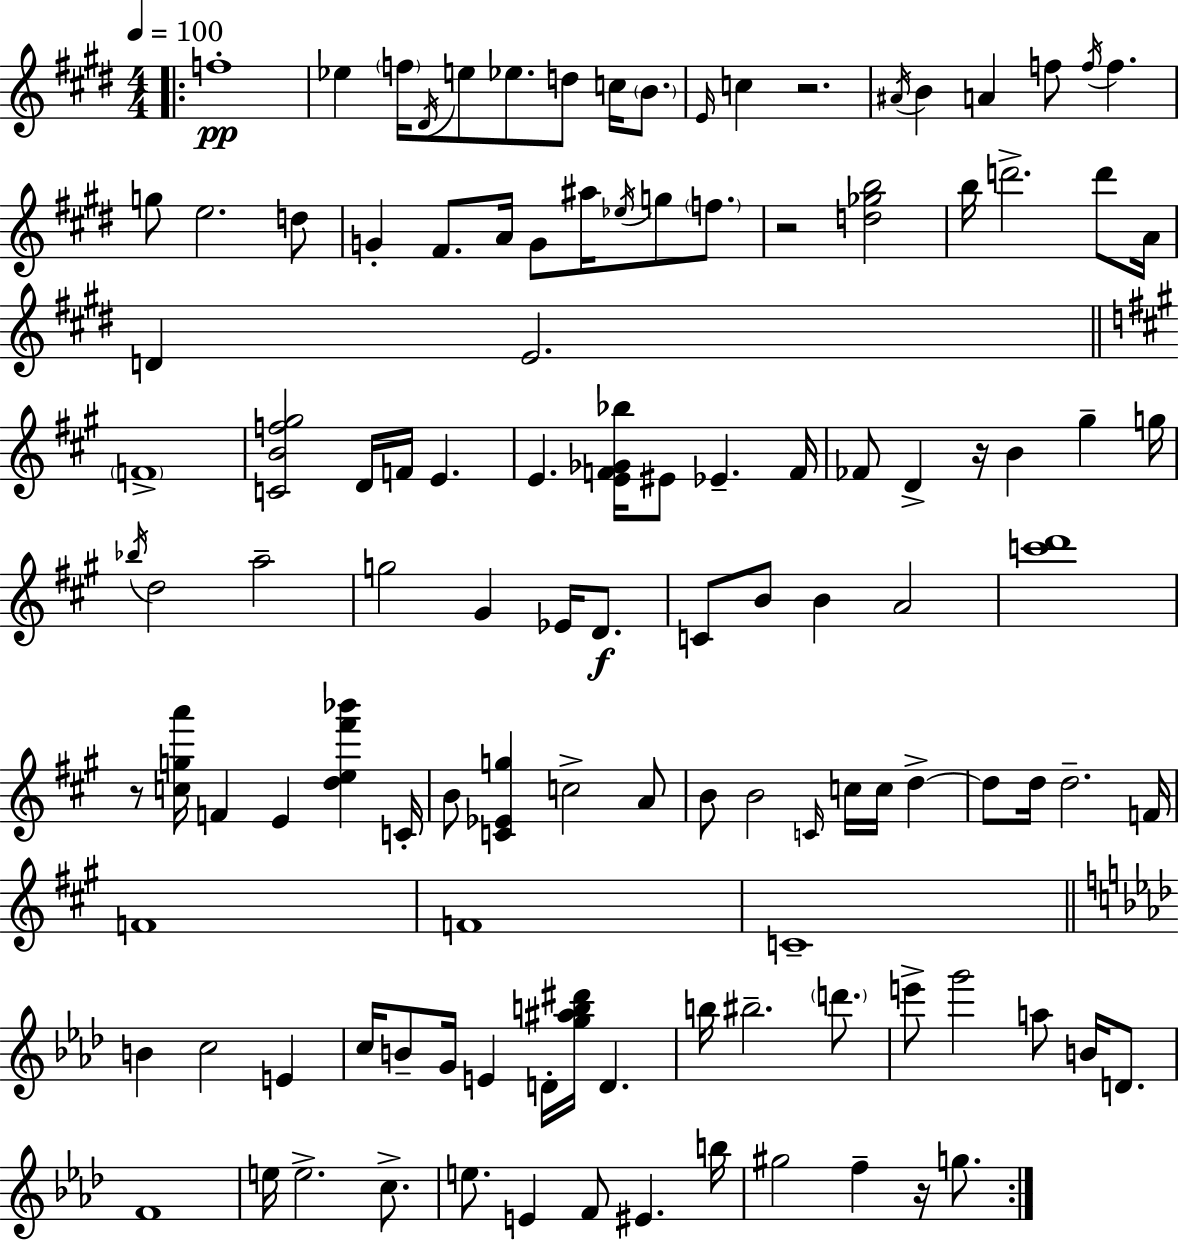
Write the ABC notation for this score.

X:1
T:
M:4/4
L:1/8
Q:1/4=100
K:E
|: !pp!.=f8 | _e2 =f/2 {/D/2} =e _e3/2 =d =c/2 B3/2 | {E/2} =c2 z6 | {/^A/2} B2 =A2 =f {/=f/2} =f3 |
=g e6 =d | .=G2 F3/2 A/2 =G ^a/2 {/_e/2} =g =f3/2 | z4 [=d_gb]4 | b/2 !accent!=d'6 =d' A/2 |
=D2 E6 ||
K:A
!accent!=F8 | [=CB=fg]4 D/2 =F/2 E3 | E3 [E=F_G_b]/2 ^E !tenuto!_E3 =F/2 | _F !accent!D2 z/2 B2 !tenuto!g2 =g/2 |
{/_b/2} d4 !tenuto!a4 | =g4 ^G2 _E/2 !f!D3/2 | =C B B2 A4 | [=c'd']8 |
z [=c=ga']/2 =F2 E2 [de^f'_b']2 .=C/2 | B [=C_E=g]2 !accent!=c4 A | B B4 {=C/2} =c/2 =c/2 !accent!d2- | d d/2 !tenuto!d6 =F/2 |
=F8 | =F8 | !tenuto!=C8 ||
K:Ab
=B2 c4 =E2 | c/2 !tenuto!=B G/2 =E2 .=D/2 [g^a=b^d']/2 =D3 | =b/2 !tenuto!^b6 =d'3/2 | !accent!=e' g'4 =a =B/2 =D3/2 |
F8 | =e/2 !accent!=e6 !accent!c3/2 | =e3/2 =E2 F ^E3 =b/2 | ^g4 !tenuto!f2 z/2 =g3/2 :|